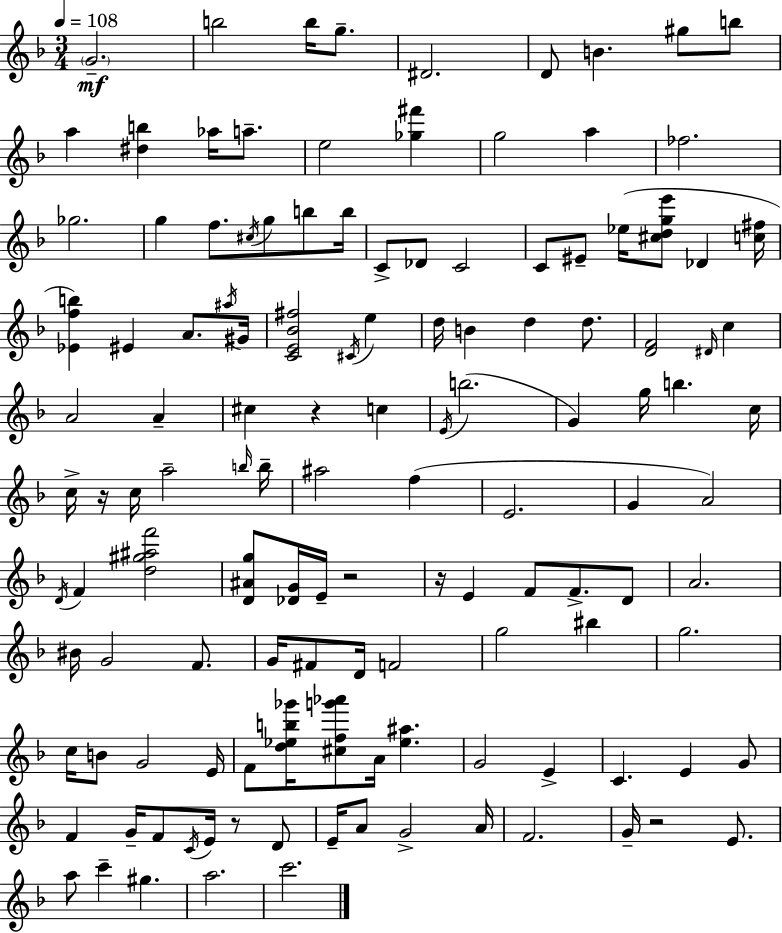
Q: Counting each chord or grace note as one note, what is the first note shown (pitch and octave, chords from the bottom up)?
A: G4